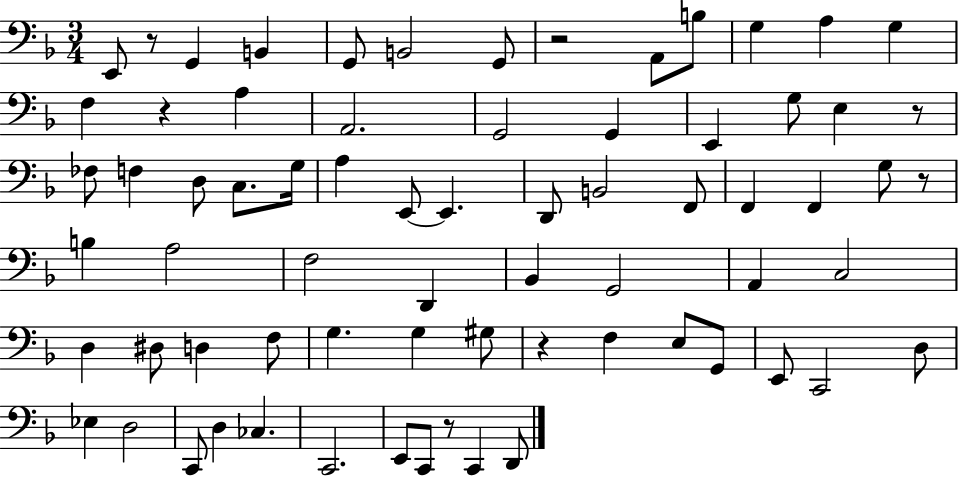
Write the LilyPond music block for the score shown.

{
  \clef bass
  \numericTimeSignature
  \time 3/4
  \key f \major
  e,8 r8 g,4 b,4 | g,8 b,2 g,8 | r2 a,8 b8 | g4 a4 g4 | \break f4 r4 a4 | a,2. | g,2 g,4 | e,4 g8 e4 r8 | \break fes8 f4 d8 c8. g16 | a4 e,8~ e,4. | d,8 b,2 f,8 | f,4 f,4 g8 r8 | \break b4 a2 | f2 d,4 | bes,4 g,2 | a,4 c2 | \break d4 dis8 d4 f8 | g4. g4 gis8 | r4 f4 e8 g,8 | e,8 c,2 d8 | \break ees4 d2 | c,8 d4 ces4. | c,2. | e,8 c,8 r8 c,4 d,8 | \break \bar "|."
}